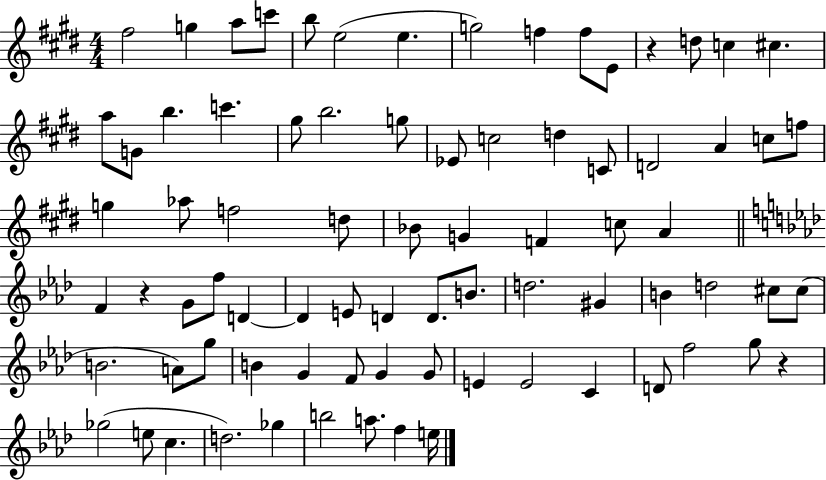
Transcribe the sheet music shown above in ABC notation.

X:1
T:
M:4/4
L:1/8
K:E
f4 =g2 a =c' | b (e4 e3 | =g4) =f2 =f E | z2 =d =c2 ^c3 |
a =G b3 =c'3 | g b6 =g | _E =c4 =d2 =C | =D4 A2 =c =f |
=g2 _a =f4 =d | _B =G2 =F2 =c A2 ||
K:Ab
F2 z2 G f =D2- | =D2 =E =D2 =D3/2 =B3/2 | =d6 ^G2 | =B2 =d4 ^c (^c |
=B6 =A) g | =B2 G2 F G2 G | =E2 =E4 C2 | =D f4 g z2 |
(_g4 =e c3 | =d6) _g2 | =b4 =a3/2 f2 =e/2 |]